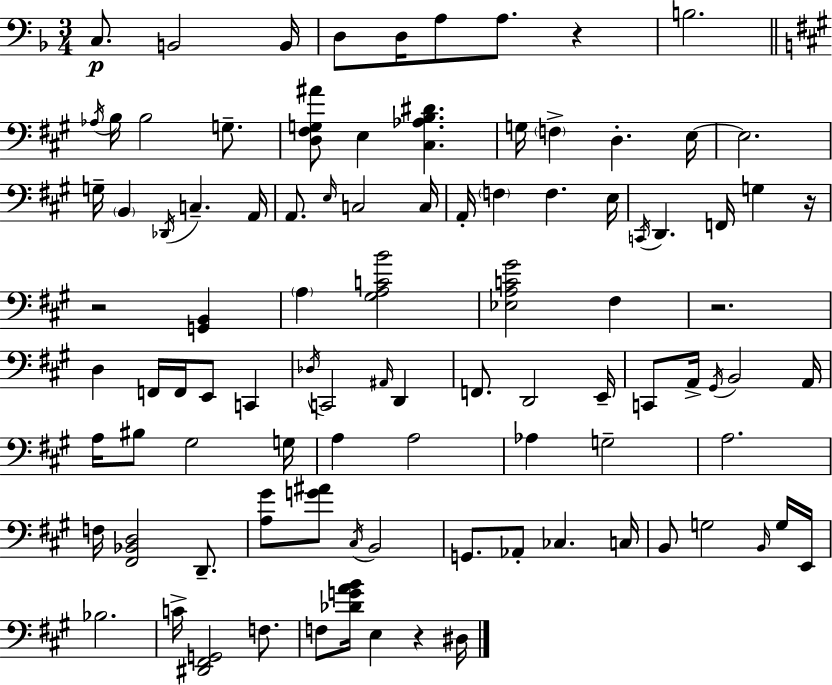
C3/e. B2/h B2/s D3/e D3/s A3/e A3/e. R/q B3/h. {Ab3/s} B3/s B3/h G3/e. [D3,F#3,G3,A#4]/e E3/q [C#3,Ab3,B3,D#4]/q. G3/s F3/q D3/q. E3/s E3/h. G3/s B2/q {Db2/s} C3/q. A2/s A2/e. {E3/s} C3/h C3/s A2/s F3/q F3/q. E3/s {C2/s} D2/q. F2/s G3/q R/s R/h [G2,B2]/q A3/q [G#3,A3,C4,B4]/h [Eb3,A3,C4,G#4]/h F#3/q R/h. D3/q F2/s F2/s E2/e C2/q {Db3/s} C2/h {A#2/s} D2/q F2/e. D2/h E2/s C2/e A2/s {G#2/s} B2/h A2/s A3/s B#3/e G#3/h G3/s A3/q A3/h Ab3/q G3/h A3/h. F3/s [F#2,Bb2,D3]/h D2/e. [A3,G#4]/e [G4,A#4]/e {C#3/s} B2/h G2/e. Ab2/e Cb3/q. C3/s B2/e G3/h {B2/s} G3/s E2/s Bb3/h. C4/s [D#2,F#2,G2]/h F3/e. F3/e [Db4,G4,A4,B4]/s E3/q R/q D#3/s